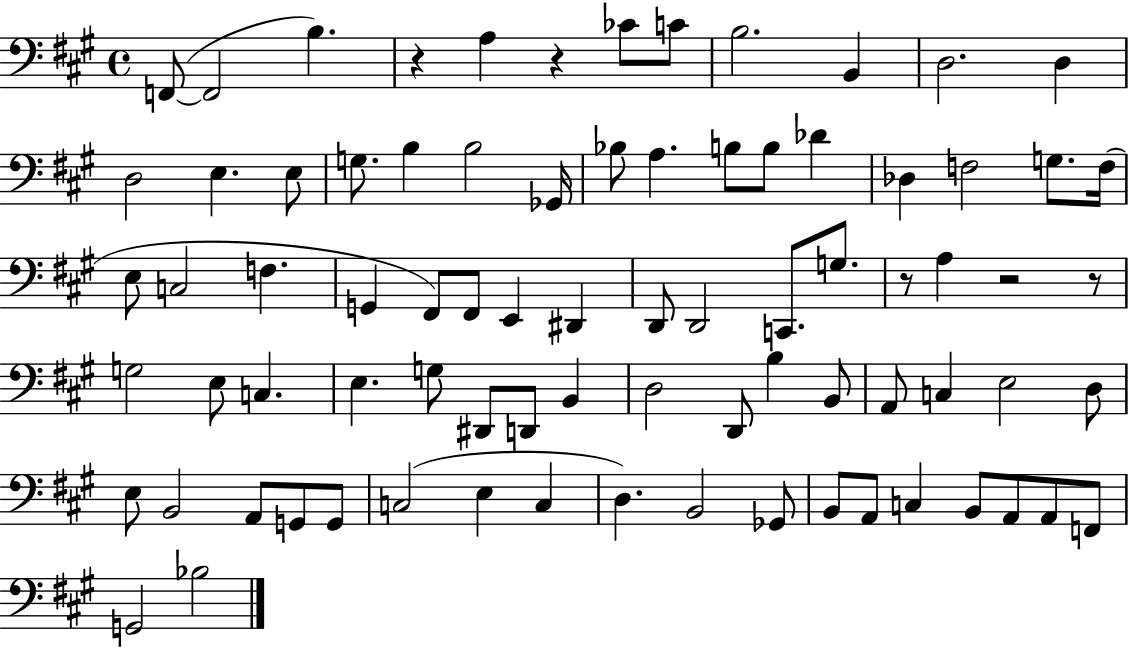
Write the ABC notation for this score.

X:1
T:
M:C
L:1/8
K:A clef=bass
(=F,,- =F,,4 B,3) | z2 A,2 z2 _C =C | B,6 B,,2 | D,6 D,2 |
D,4 E,3 E, | =G,3/2 B,2 B,4 _G,,/2 | _B, A,3 =B, =B, _D2 | _D,2 =F,4 =G,3/2 (=F,/2 |
E, =C,4 =F,3 | =G,,2 F,,) F,, E,,2 ^D,,2 | D,, D,,4 =C,,3/2 =G,3/2 | z A,2 z4 z |
=G,4 E, =C,3 | E,3 =G, ^D,, =D,, B,,2 | D,4 D,, B,2 B,, | A,, =C,2 E,4 D, |
E, B,,4 A,, =G,, =G,, | (=C,4 E,2 =C,2 | D,3) B,,4 _G,, | B,, A,, =C,2 B,, A,, A,, =F,, |
=G,,4 _B,4 |]